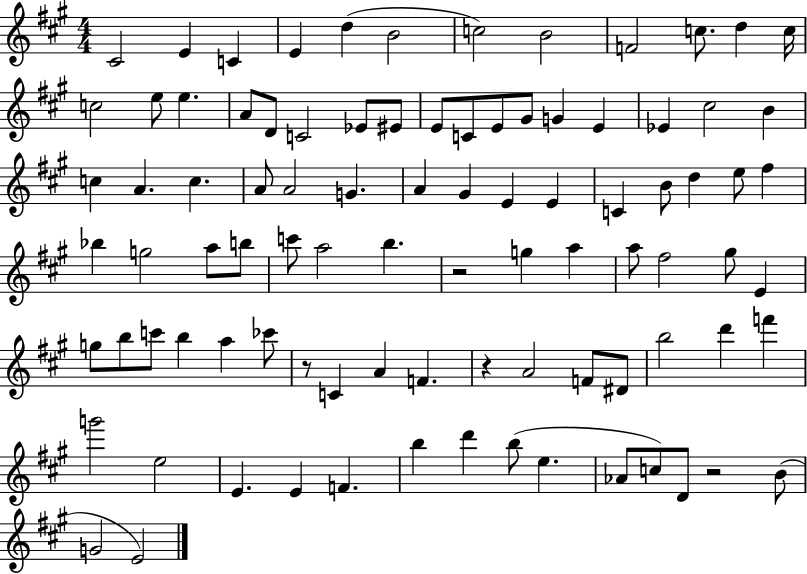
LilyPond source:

{
  \clef treble
  \numericTimeSignature
  \time 4/4
  \key a \major
  cis'2 e'4 c'4 | e'4 d''4( b'2 | c''2) b'2 | f'2 c''8. d''4 c''16 | \break c''2 e''8 e''4. | a'8 d'8 c'2 ees'8 eis'8 | e'8 c'8 e'8 gis'8 g'4 e'4 | ees'4 cis''2 b'4 | \break c''4 a'4. c''4. | a'8 a'2 g'4. | a'4 gis'4 e'4 e'4 | c'4 b'8 d''4 e''8 fis''4 | \break bes''4 g''2 a''8 b''8 | c'''8 a''2 b''4. | r2 g''4 a''4 | a''8 fis''2 gis''8 e'4 | \break g''8 b''8 c'''8 b''4 a''4 ces'''8 | r8 c'4 a'4 f'4. | r4 a'2 f'8 dis'8 | b''2 d'''4 f'''4 | \break g'''2 e''2 | e'4. e'4 f'4. | b''4 d'''4 b''8( e''4. | aes'8 c''8) d'8 r2 b'8( | \break g'2 e'2) | \bar "|."
}